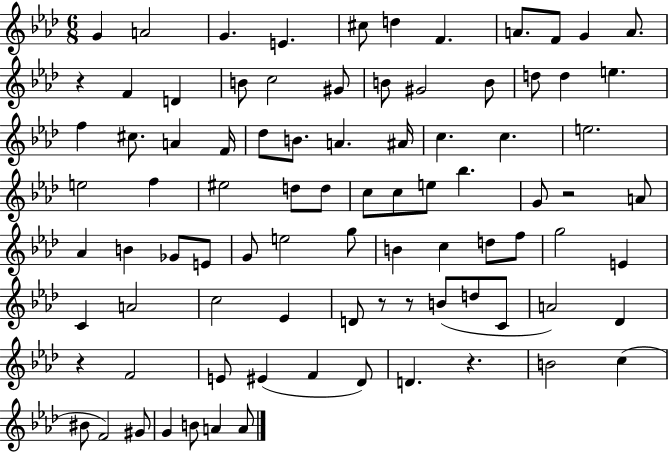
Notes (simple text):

G4/q A4/h G4/q. E4/q. C#5/e D5/q F4/q. A4/e. F4/e G4/q A4/e. R/q F4/q D4/q B4/e C5/h G#4/e B4/e G#4/h B4/e D5/e D5/q E5/q. F5/q C#5/e. A4/q F4/s Db5/e B4/e. A4/q. A#4/s C5/q. C5/q. E5/h. E5/h F5/q E#5/h D5/e D5/e C5/e C5/e E5/e Bb5/q. G4/e R/h A4/e Ab4/q B4/q Gb4/e E4/e G4/e E5/h G5/e B4/q C5/q D5/e F5/e G5/h E4/q C4/q A4/h C5/h Eb4/q D4/e R/e R/e B4/e D5/e C4/e A4/h Db4/q R/q F4/h E4/e E#4/q F4/q Db4/e D4/q. R/q. B4/h C5/q B#4/e F4/h G#4/e G4/q B4/e A4/q A4/e